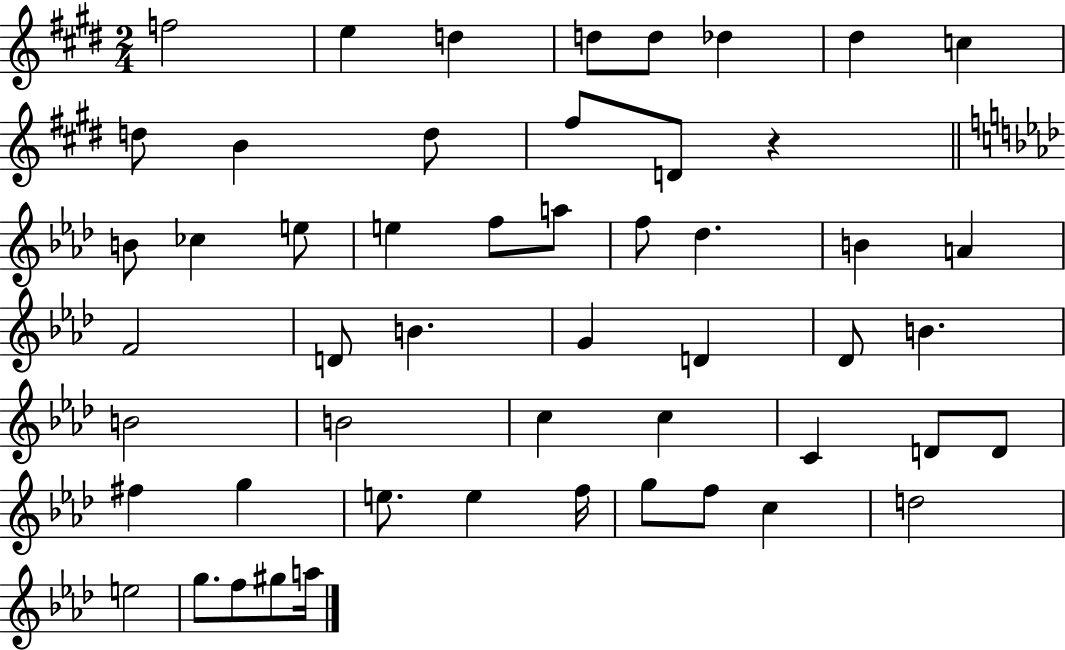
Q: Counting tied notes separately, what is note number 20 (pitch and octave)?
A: F5